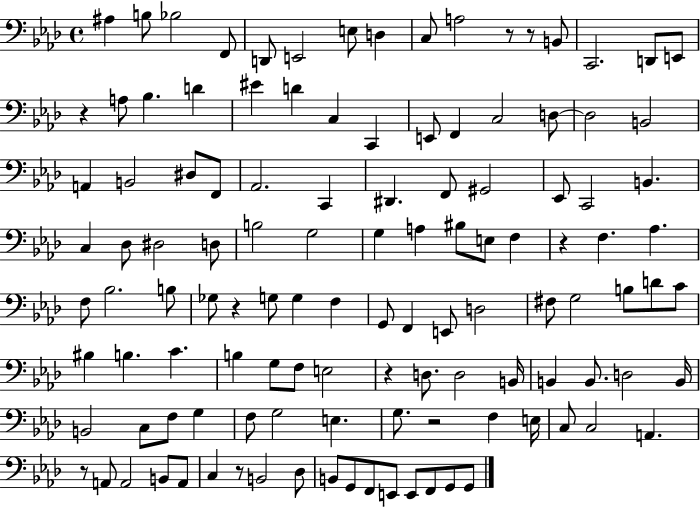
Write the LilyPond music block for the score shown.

{
  \clef bass
  \time 4/4
  \defaultTimeSignature
  \key aes \major
  ais4 b8 bes2 f,8 | d,8 e,2 e8 d4 | c8 a2 r8 r8 b,8 | c,2. d,8 e,8 | \break r4 a8 bes4. d'4 | eis'4 d'4 c4 c,4 | e,8 f,4 c2 d8~ | d2 b,2 | \break a,4 b,2 dis8 f,8 | aes,2. c,4 | dis,4. f,8 gis,2 | ees,8 c,2 b,4. | \break c4 des8 dis2 d8 | b2 g2 | g4 a4 bis8 e8 f4 | r4 f4. aes4. | \break f8 bes2. b8 | ges8 r4 g8 g4 f4 | g,8 f,4 e,8 d2 | fis8 g2 b8 d'8 c'8 | \break bis4 b4. c'4. | b4 g8 f8 e2 | r4 d8. d2 b,16 | b,4 b,8. d2 b,16 | \break b,2 c8 f8 g4 | f8 g2 e4. | g8. r2 f4 e16 | c8 c2 a,4. | \break r8 a,8 a,2 b,8 a,8 | c4 r8 b,2 des8 | b,8 g,8 f,8 e,8 e,8 f,8 g,8 g,8 | \bar "|."
}